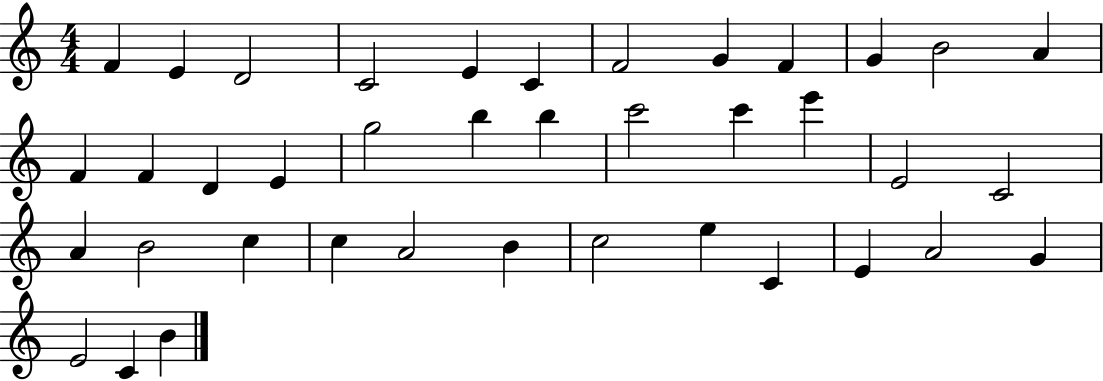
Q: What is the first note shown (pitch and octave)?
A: F4